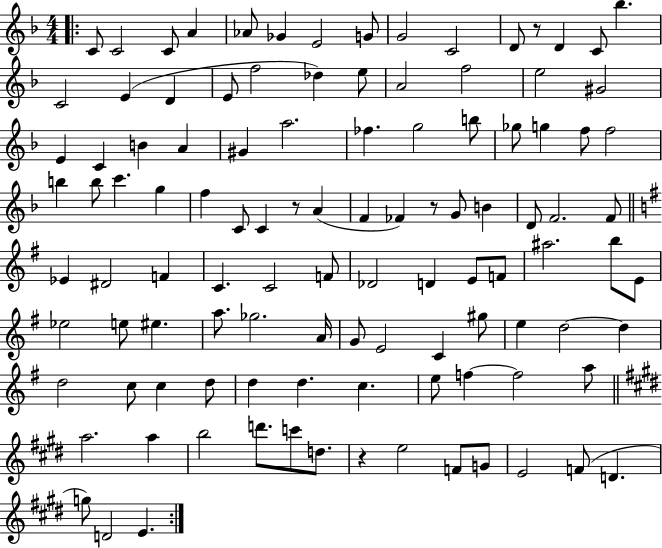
X:1
T:
M:4/4
L:1/8
K:F
|: C C4 C A2 | _A _G2 E4 =G | G4 C4 | D z D2 C b3 |
C4 (E2 D2 | E f4 _d2) e | A4 f4 | e4 ^G4 |
E2 C2 =B2 A2 | ^G2 a6 | _f3 g4 =b | _g =g2 f f4 |
=b2 =b c'3 g2 | f2 C C2 z (A2 | F2 _F2) z G =B2 | D F6 F ||
K:G
_E2 ^D4 =F2 | C3 C4 =F | _D4 =D2 E =F | ^a6 b E |
_e4 =e ^e3 | a3/2 _g6 A/2 | G E4 C2 ^g | e2 d4- d2 |
d4 c c2 d | d2 d3 c3 | e =f2- =f4 a ||
K:E
a6 a2 | b4 =d'3/2 =c' =d3/2 | z2 e4 =F =G | E4 (=F =D3 |
=g) =D4 E3 :|